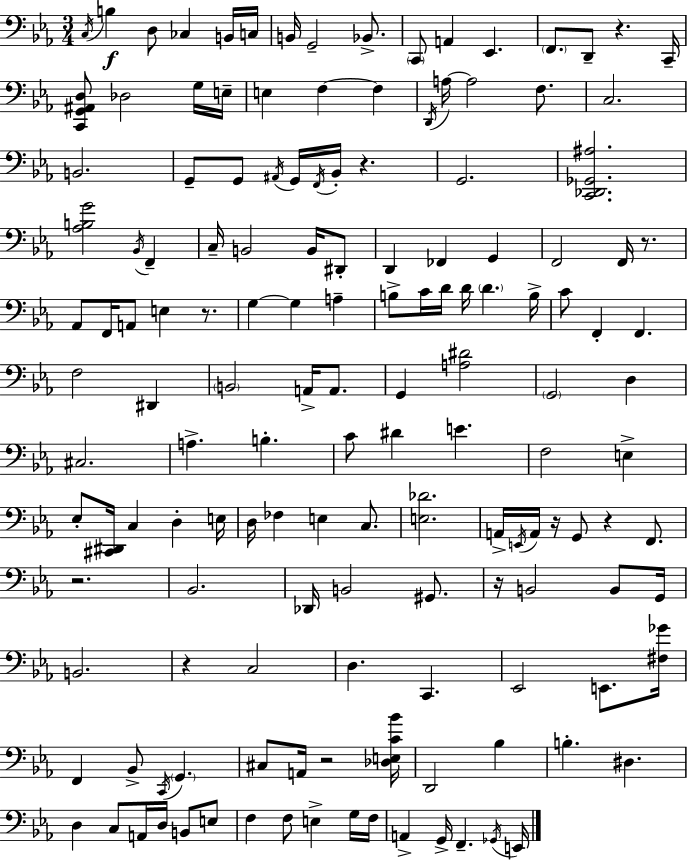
{
  \clef bass
  \numericTimeSignature
  \time 3/4
  \key ees \major
  \acciaccatura { c16 }\f b4 d8 ces4 b,16 c16 | b,16 g,2-- bes,8.-> | \parenthesize c,8 a,4 ees,4. | \parenthesize f,8. d,8-- r4. c,16-- | \break <c, g, ais, d>8 des2 g16 e16-- | e4 f4~ f4 | \acciaccatura { d,16 } a16~ a2 f8. | c2. | \break b,2. | g,8-- g,8 \acciaccatura { ais,16 } g,16 \acciaccatura { f,16 } bes,16-. r4. | g,2. | <c, des, ges, ais>2. | \break <aes b g'>2 \acciaccatura { bes,16 } f,4-- | c16-- b,2 b,16 dis,8-. | d,4 fes,4 g,4 | f,2 f,16 r8. | \break aes,8 f,16 a,8 e4 r8. | g4~ g4 a4-- | b8-> c'16 d'16 d'16 \parenthesize d'4. b16-> | c'8 f,4-. f,4. | \break f2 dis,4 | \parenthesize b,2 a,16-> a,8. | g,4 <a dis'>2 | \parenthesize g,2 d4 | \break cis2. | a4.-> b4.-. | c'8 dis'4 e'4. | f2 e4-> | \break ees8-. <cis, dis,>16 c4 d4-. e16 | d16 fes4 e4 c8. | <e des'>2. | a,16-> \acciaccatura { e,16 } a,16 r16 g,8 r4 f,8. | \break r2. | bes,2. | des,16 b,2 gis,8. | r16 b,2 b,8 g,16 | \break b,2. | r4 c2 | d4. c,4. | ees,2 e,8. <fis ges'>16 | \break f,4 bes,8-> \acciaccatura { c,16 } \parenthesize g,4. | cis8 a,16 r2 <des e c' bes'>16 | d,2 bes4 | b4.-. dis4. | \break d4 c8 a,16 d16 b,8 e8 | f4 f8 e4-> g16 f16 | a,4-> g,16-> f,4.-- \acciaccatura { ges,16 } e,16 | \bar "|."
}